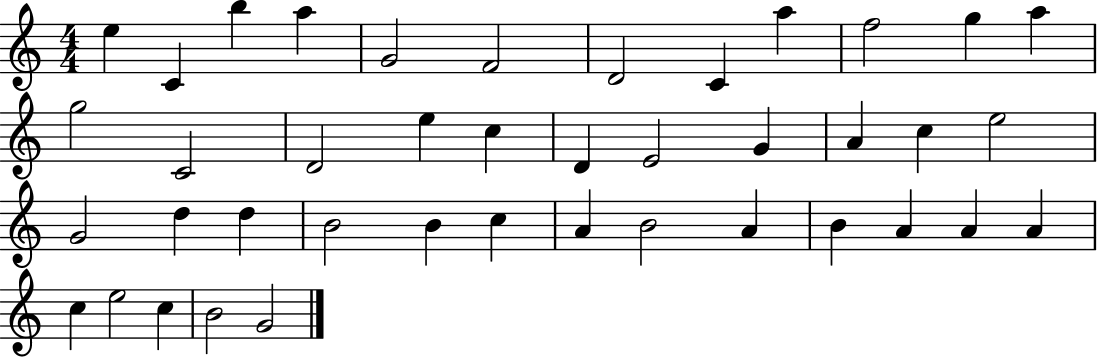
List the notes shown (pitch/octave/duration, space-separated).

E5/q C4/q B5/q A5/q G4/h F4/h D4/h C4/q A5/q F5/h G5/q A5/q G5/h C4/h D4/h E5/q C5/q D4/q E4/h G4/q A4/q C5/q E5/h G4/h D5/q D5/q B4/h B4/q C5/q A4/q B4/h A4/q B4/q A4/q A4/q A4/q C5/q E5/h C5/q B4/h G4/h